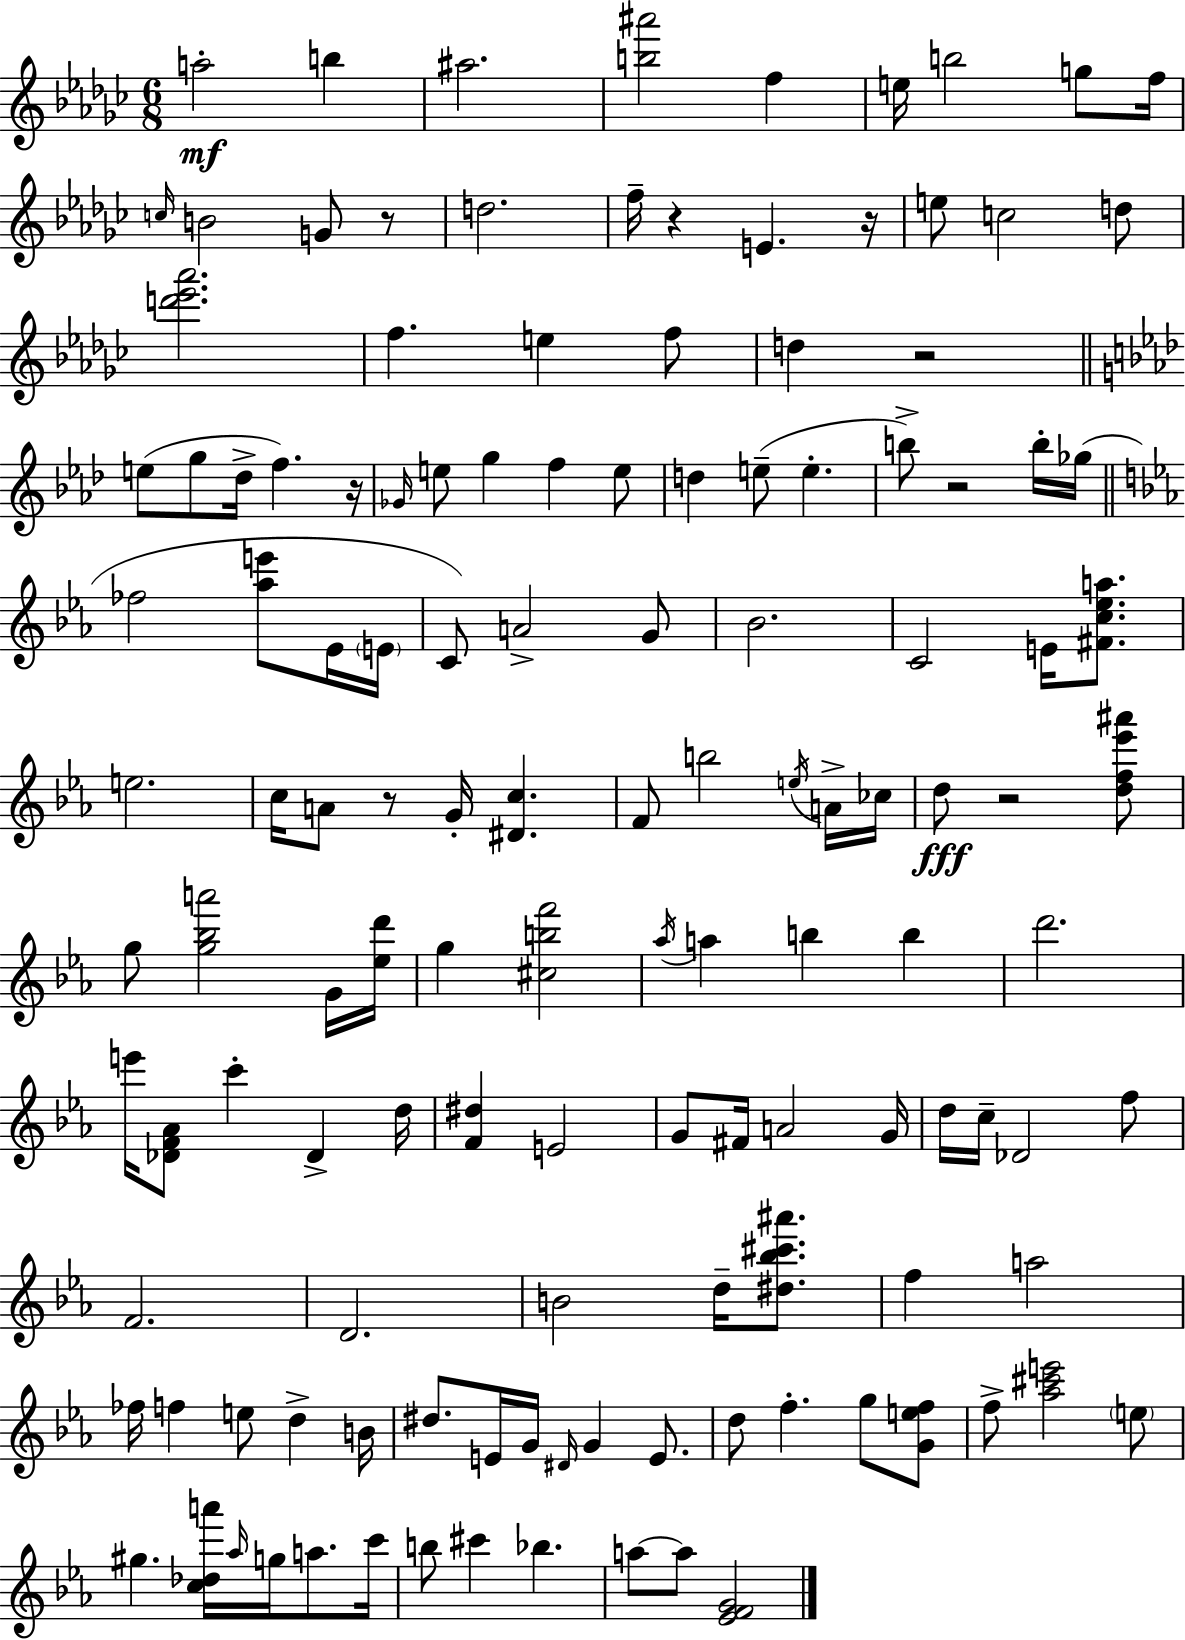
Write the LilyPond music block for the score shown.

{
  \clef treble
  \numericTimeSignature
  \time 6/8
  \key ees \minor
  a''2-.\mf b''4 | ais''2. | <b'' ais'''>2 f''4 | e''16 b''2 g''8 f''16 | \break \grace { c''16 } b'2 g'8 r8 | d''2. | f''16-- r4 e'4. r16 | e''8 c''2 d''8 | \break <d''' ees''' aes'''>2. | f''4. e''4 f''8 | d''4 r2 | \bar "||" \break \key aes \major e''8( g''8 des''16-> f''4.) r16 | \grace { ges'16 } e''8 g''4 f''4 e''8 | d''4 e''8--( e''4.-. | b''8->) r2 b''16-. ges''16( | \break \bar "||" \break \key ees \major fes''2 <aes'' e'''>8 ees'16 \parenthesize e'16 | c'8) a'2-> g'8 | bes'2. | c'2 e'16 <fis' c'' ees'' a''>8. | \break e''2. | c''16 a'8 r8 g'16-. <dis' c''>4. | f'8 b''2 \acciaccatura { e''16 } a'16-> ces''16 | d''8\fff r2 <d'' f'' ees''' ais'''>8 | \break g''8 <g'' bes'' a'''>2 g'16 <ees'' d'''>16 | g''4 <cis'' b'' f'''>2 | \acciaccatura { aes''16 } a''4 b''4 b''4 | d'''2. | \break e'''16 <des' f' aes'>8 c'''4-. des'4-> d''16 | <f' dis''>4 e'2 | g'8 fis'16 a'2 g'16 | d''16 c''16-- des'2 f''8 | \break f'2. | d'2. | b'2 d''16-- <dis'' bes'' cis''' ais'''>8. | f''4 a''2 | \break fes''16 f''4 e''8 d''4-> b'16 | dis''8. e'16 g'16 \grace { dis'16 } g'4 e'8. | d''8 f''4.-. g''8 <g' e'' f''>8 | f''8-> <aes'' cis''' e'''>2 \parenthesize e''8 | \break gis''4. <c'' des'' a'''>16 \grace { aes''16 } g''16 a''8. c'''16 | b''8 cis'''4 bes''4. | a''8~ a''8 <ees' f' g'>2 | \bar "|."
}